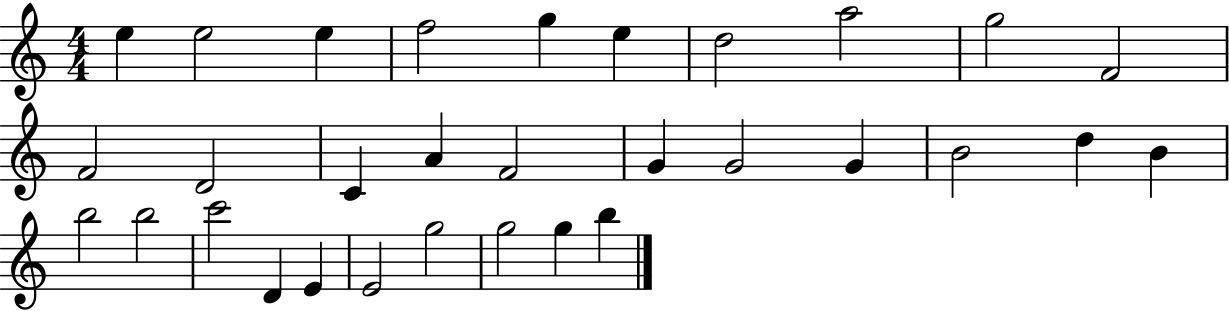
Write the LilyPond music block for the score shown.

{
  \clef treble
  \numericTimeSignature
  \time 4/4
  \key c \major
  e''4 e''2 e''4 | f''2 g''4 e''4 | d''2 a''2 | g''2 f'2 | \break f'2 d'2 | c'4 a'4 f'2 | g'4 g'2 g'4 | b'2 d''4 b'4 | \break b''2 b''2 | c'''2 d'4 e'4 | e'2 g''2 | g''2 g''4 b''4 | \break \bar "|."
}